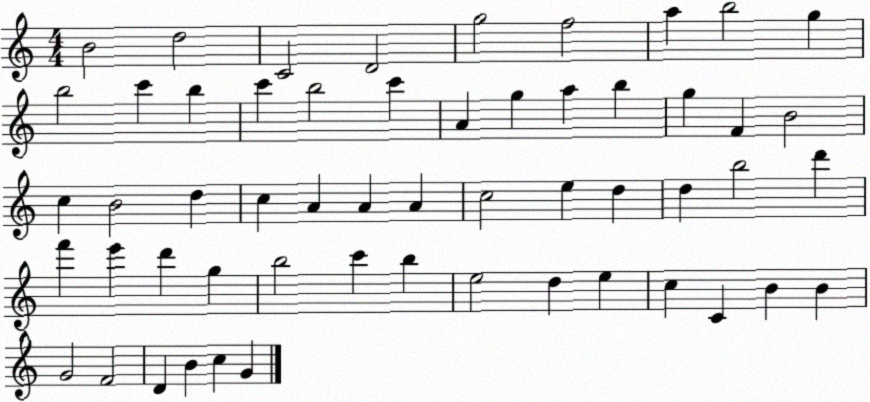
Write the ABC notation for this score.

X:1
T:
M:4/4
L:1/8
K:C
B4 d4 | C4 D4 | g4 f4 | a2 b4 g2 |
b4 c'2 b2 | c'2 b4 c'2 | A2 g2 a2 b2 | g2 F2 B4 |
c2 B4 d2 | c2 A2 A2 A2 | c4 e2 d2 | d2 b4 d'2 |
f'2 e'2 d'2 g2 | b4 c'2 b2 | e4 d2 e2 | c2 C2 B2 B2 |
G4 F4 | D2 B2 c2 G2 |]